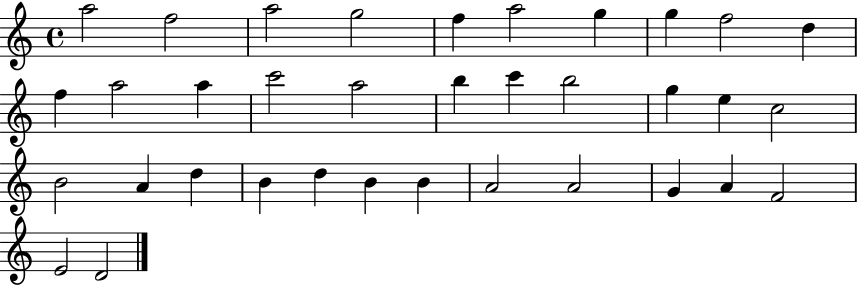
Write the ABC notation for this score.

X:1
T:
M:C
L:1/8
K:C
a4 f4 | a4 g4 | f2 a4 g2 | g2 f4 d2 |
f2 a4 a2 | c'4 a4 | b2 c'2 b4 | g2 e2 c4 |
B4 A2 d2 | B2 d2 B2 B2 | A4 A4 | G2 A2 F4 |
E4 D4 |]